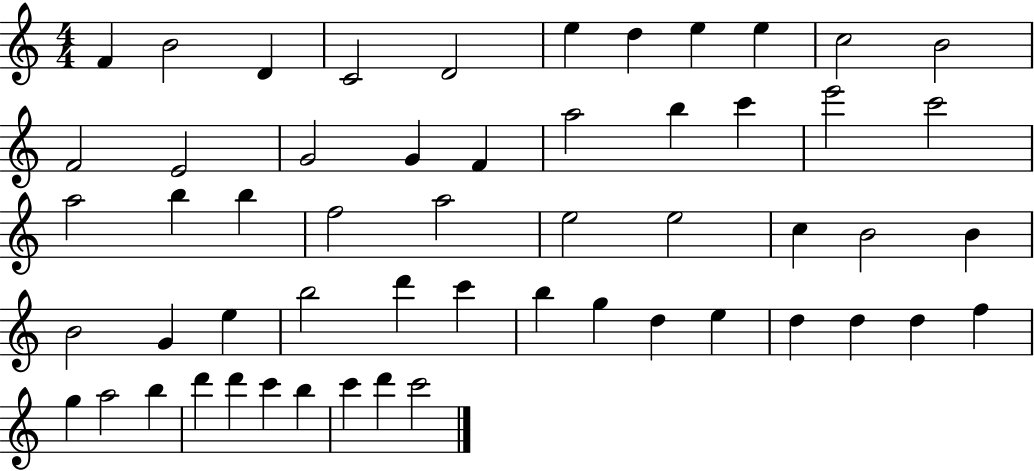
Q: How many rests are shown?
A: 0